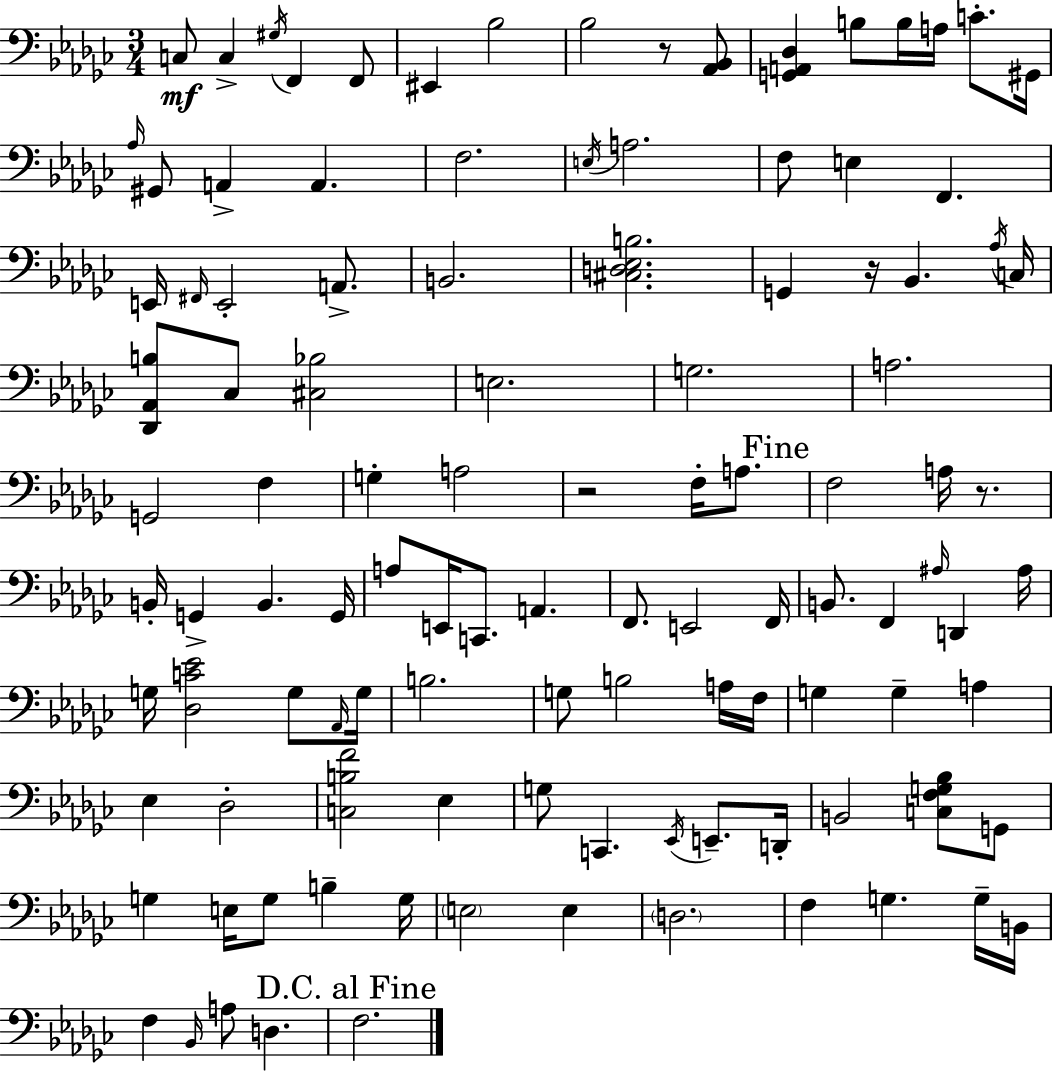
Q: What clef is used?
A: bass